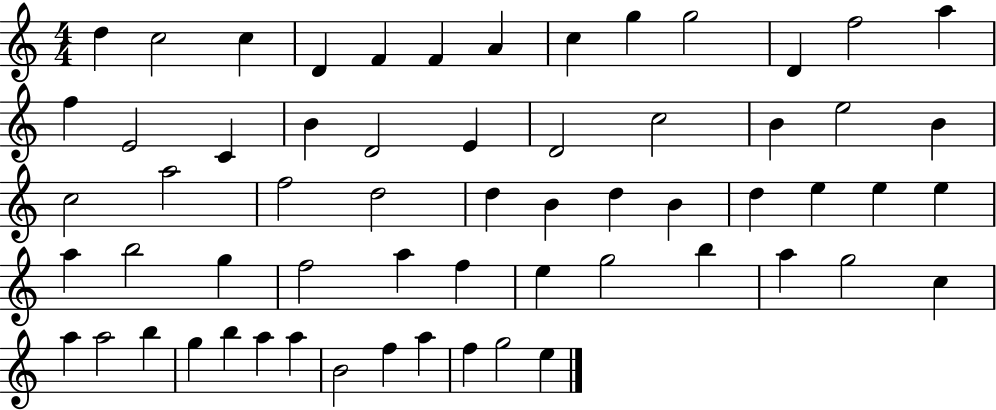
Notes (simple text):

D5/q C5/h C5/q D4/q F4/q F4/q A4/q C5/q G5/q G5/h D4/q F5/h A5/q F5/q E4/h C4/q B4/q D4/h E4/q D4/h C5/h B4/q E5/h B4/q C5/h A5/h F5/h D5/h D5/q B4/q D5/q B4/q D5/q E5/q E5/q E5/q A5/q B5/h G5/q F5/h A5/q F5/q E5/q G5/h B5/q A5/q G5/h C5/q A5/q A5/h B5/q G5/q B5/q A5/q A5/q B4/h F5/q A5/q F5/q G5/h E5/q